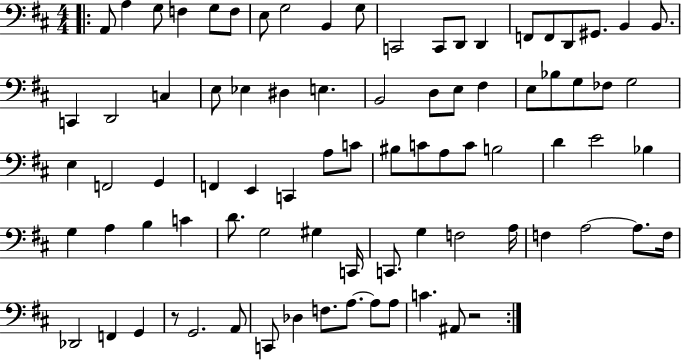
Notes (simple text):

A2/e A3/q G3/e F3/q G3/e F3/e E3/e G3/h B2/q G3/e C2/h C2/e D2/e D2/q F2/e F2/e D2/e G#2/e. B2/q B2/e. C2/q D2/h C3/q E3/e Eb3/q D#3/q E3/q. B2/h D3/e E3/e F#3/q E3/e Bb3/e G3/e Fb3/e G3/h E3/q F2/h G2/q F2/q E2/q C2/q A3/e C4/e B#3/e C4/e A3/e C4/e B3/h D4/q E4/h Bb3/q G3/q A3/q B3/q C4/q D4/e. G3/h G#3/q C2/s C2/e. G3/q F3/h A3/s F3/q A3/h A3/e. F3/s Db2/h F2/q G2/q R/e G2/h. A2/e C2/e Db3/q F3/e. A3/e. A3/e A3/e C4/q. A#2/e R/h